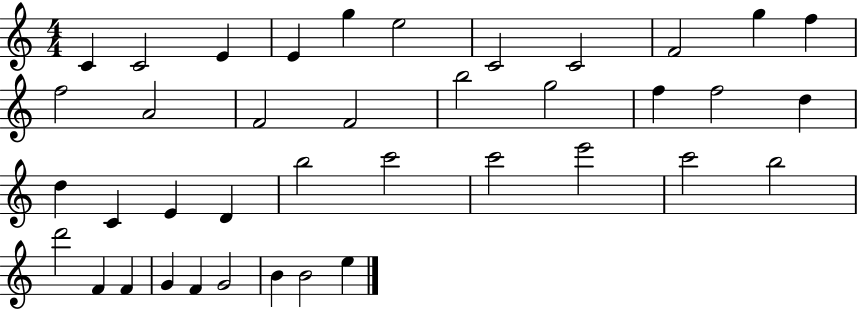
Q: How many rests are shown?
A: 0